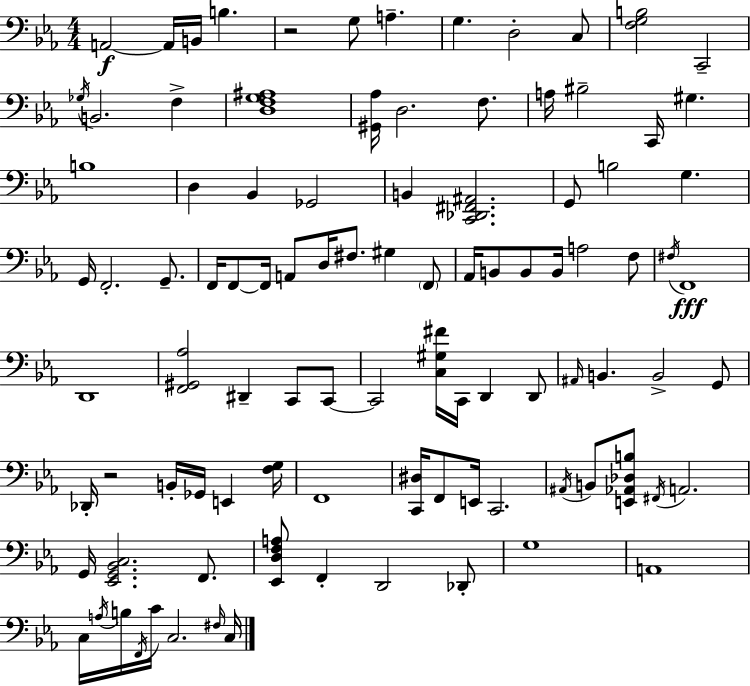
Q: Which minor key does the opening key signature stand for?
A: C minor